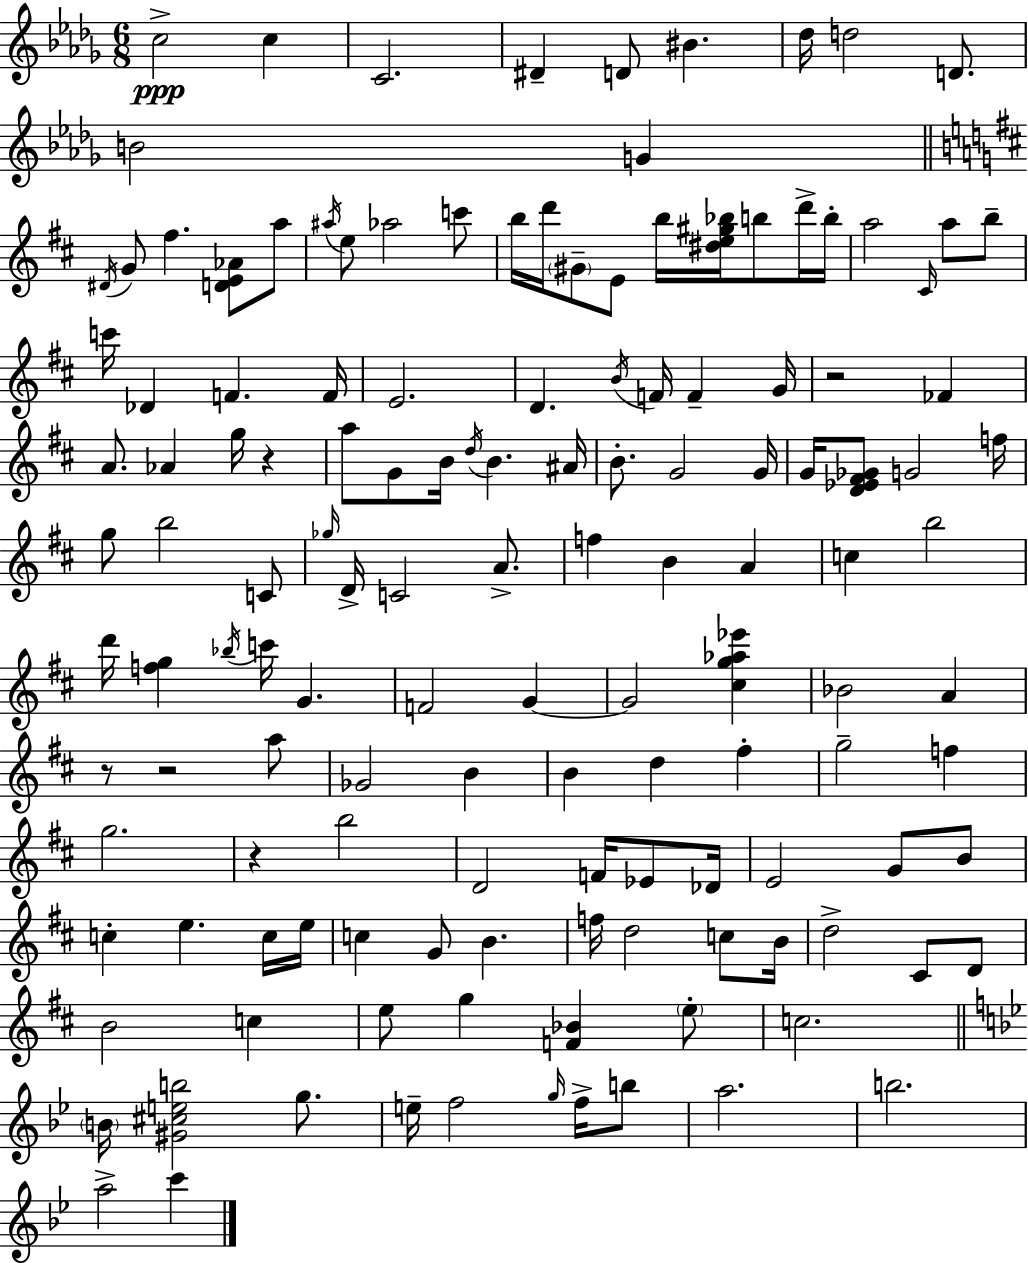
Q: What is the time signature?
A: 6/8